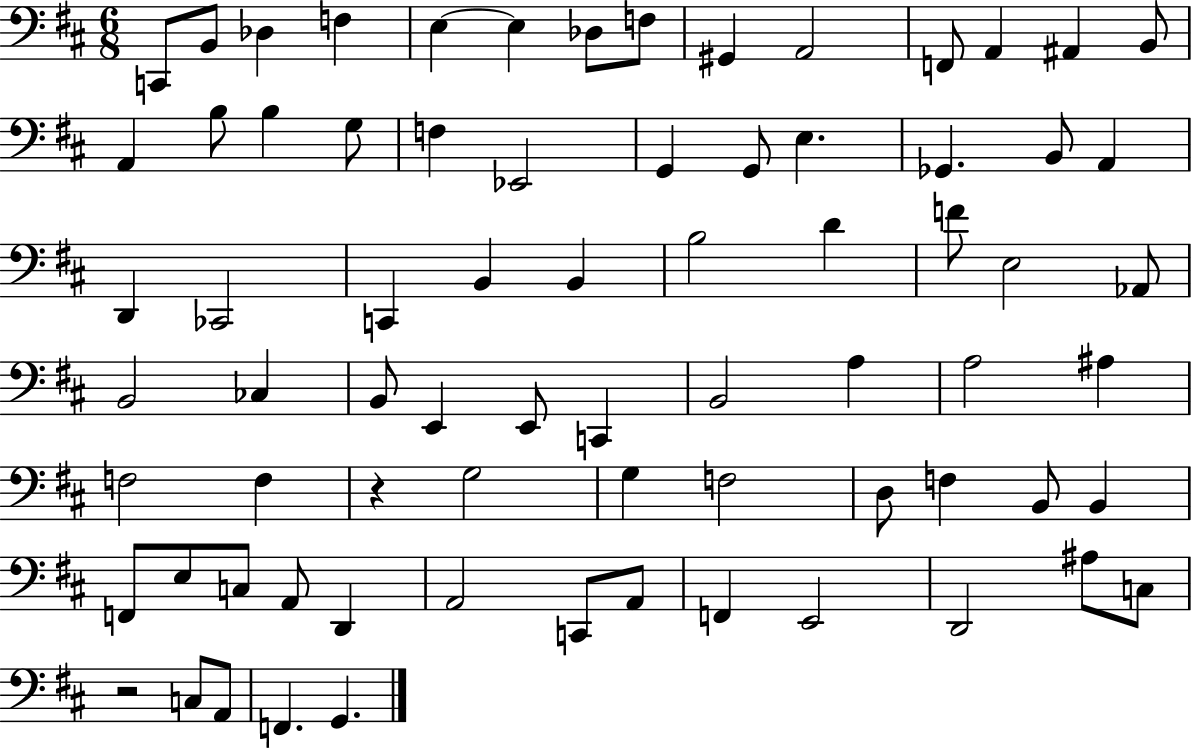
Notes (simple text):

C2/e B2/e Db3/q F3/q E3/q E3/q Db3/e F3/e G#2/q A2/h F2/e A2/q A#2/q B2/e A2/q B3/e B3/q G3/e F3/q Eb2/h G2/q G2/e E3/q. Gb2/q. B2/e A2/q D2/q Cb2/h C2/q B2/q B2/q B3/h D4/q F4/e E3/h Ab2/e B2/h Cb3/q B2/e E2/q E2/e C2/q B2/h A3/q A3/h A#3/q F3/h F3/q R/q G3/h G3/q F3/h D3/e F3/q B2/e B2/q F2/e E3/e C3/e A2/e D2/q A2/h C2/e A2/e F2/q E2/h D2/h A#3/e C3/e R/h C3/e A2/e F2/q. G2/q.